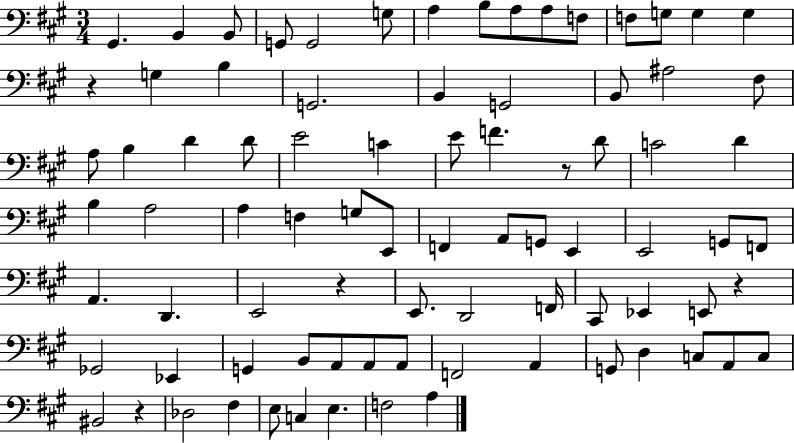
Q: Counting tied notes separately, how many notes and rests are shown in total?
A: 83